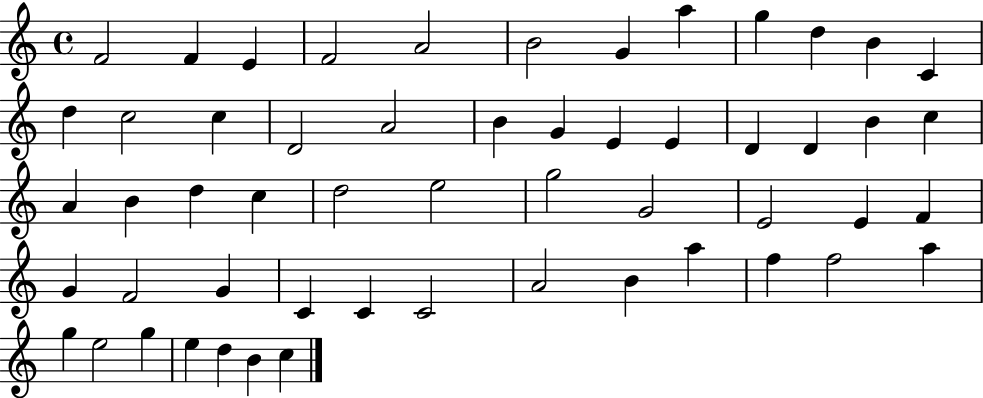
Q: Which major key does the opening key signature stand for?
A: C major